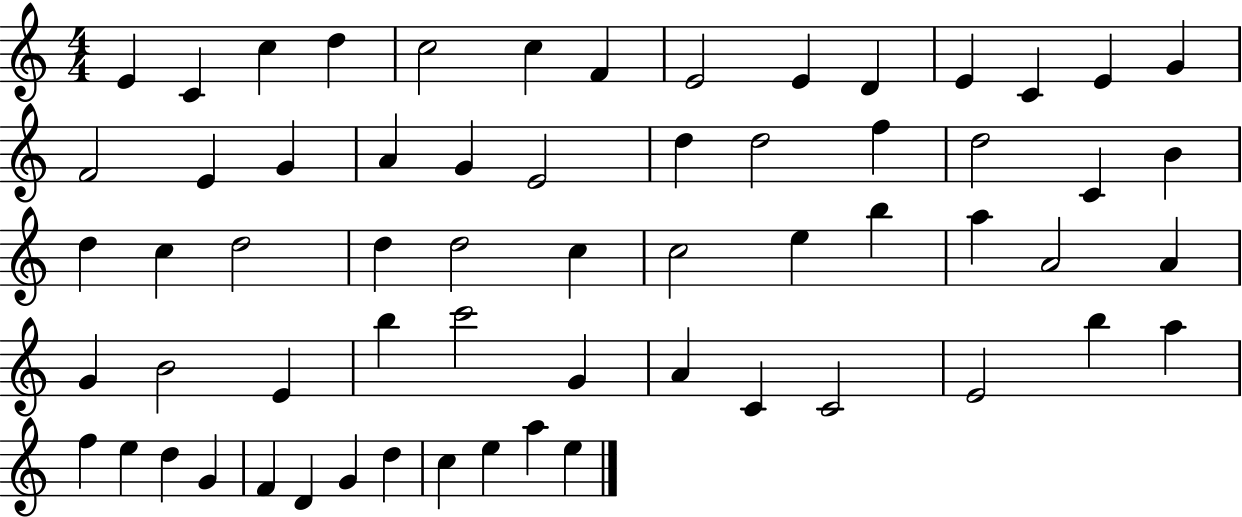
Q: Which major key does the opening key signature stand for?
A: C major